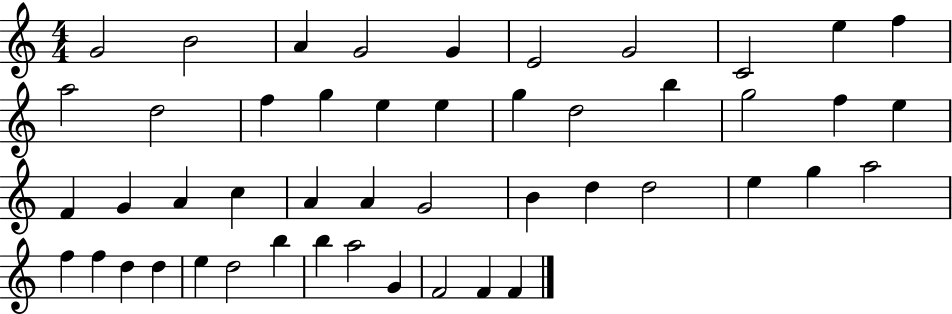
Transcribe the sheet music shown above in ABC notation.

X:1
T:
M:4/4
L:1/8
K:C
G4 B4 | A2 G4 G2 | E4 G4 | C4 e2 f2 |
a4 d4 | f2 g2 e2 e2 | g2 d4 b2 | g4 f2 e2 |
F2 G2 A2 c2 | A2 A2 G4 | B2 d2 d4 | e2 g2 a4 |
f2 f2 d2 d2 | e2 d4 b2 | b2 a4 G2 | F4 F2 F2 |]